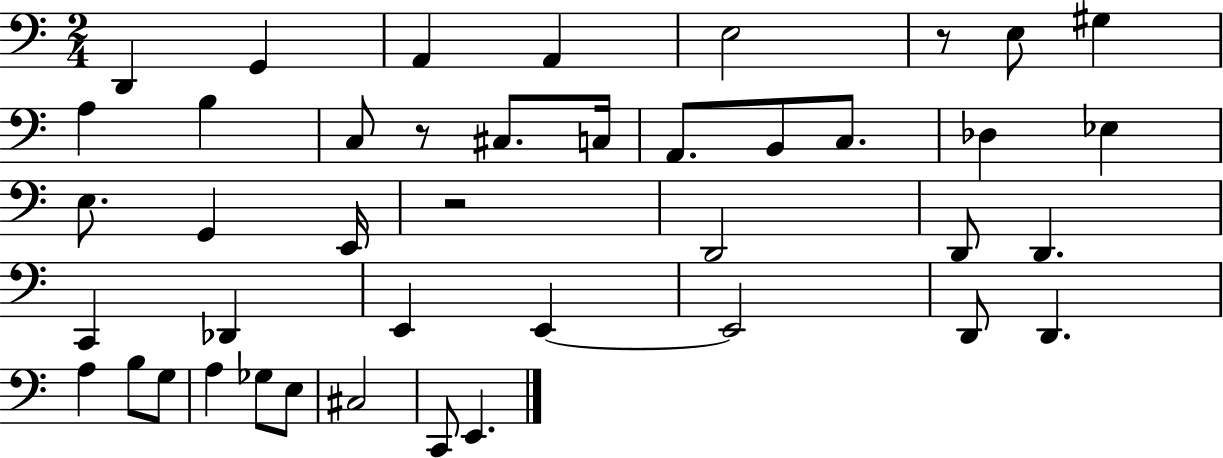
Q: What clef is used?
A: bass